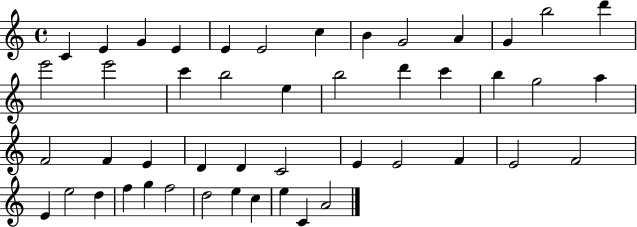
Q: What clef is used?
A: treble